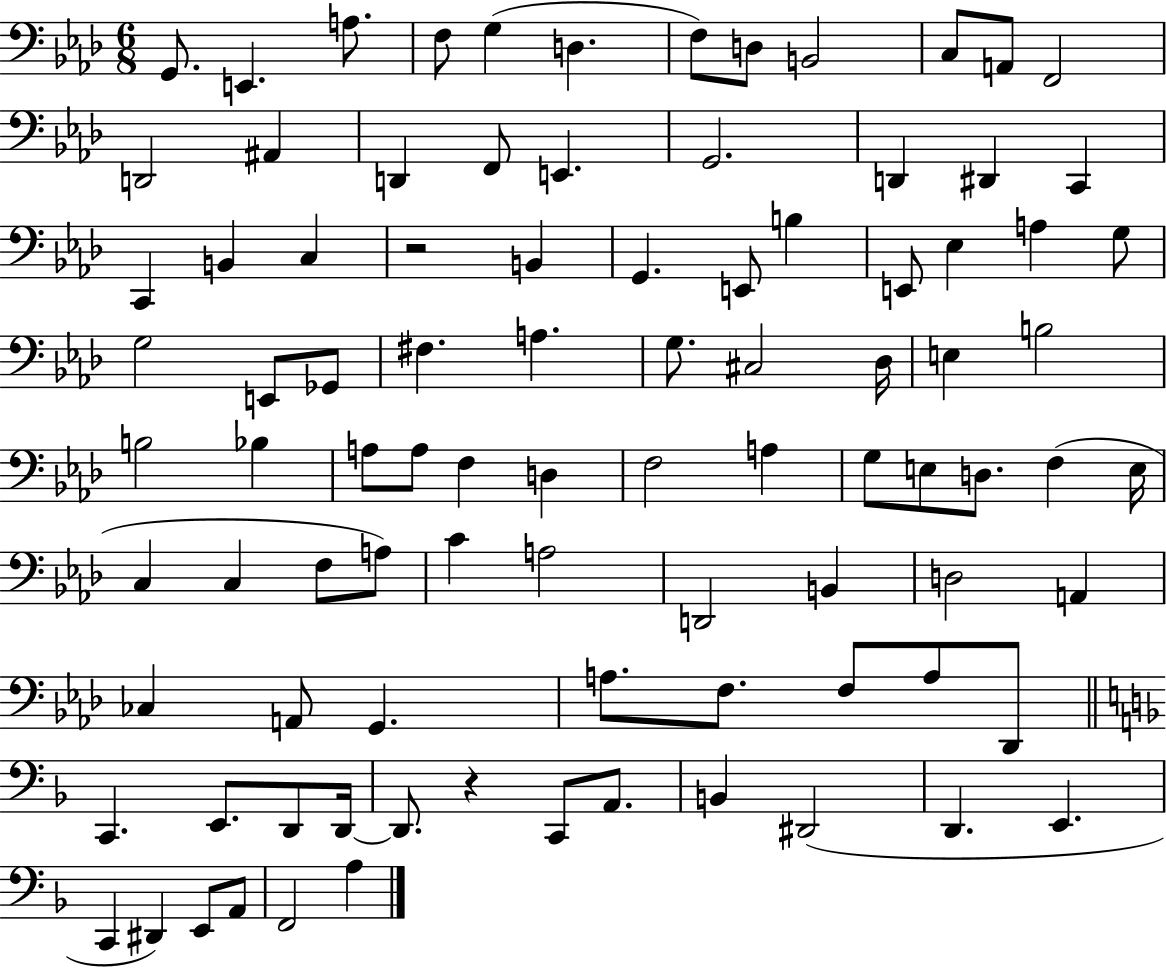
X:1
T:
M:6/8
L:1/8
K:Ab clef=bass
G,,3/2 =E,,3 =A,3/2 | F, (G,2 =D,3 | F,) =D, =B,,4 | C, =A,, F,,4 |
=D,,4 ^A,,2 | =D,,2 F,, =E,,3 | G,,6 | =D,,2 ^D,,2 C,,2 |
C,,2 =B,,2 C,2 | z4 =B,,2 | G,,3 =E,, =B,2 | =E,, _E,2 =A,2 G, |
G,4 =E,, _G,, | ^F,3 =A,3 | G,3/2 ^C,4 D,/2 | =E,2 =B,4 |
=B,4 _B,2 | =A, =A, F,2 =D,2 | F,4 =A,2 | G, =E, =D,3/2 (F,2 =E,/2 |
C,2 C,2 F, =A,) | C2 =A,4 | =D,,4 =B,,2 | =D,4 =A,,2 |
_C,2 =A,, G,,3 | =A,3/2 F,3/2 F, =A, D,, ||
K:Dm clef=bass
C,,3 E,,3/2 D,, D,,/2- | D,,3/2 z2 C,, A,,3/2 | =B,,2 (^D,,4 | D,,3 E,,3 |
C,,2 ^D,,2) E,, A,, | F,,4 A,2 |]